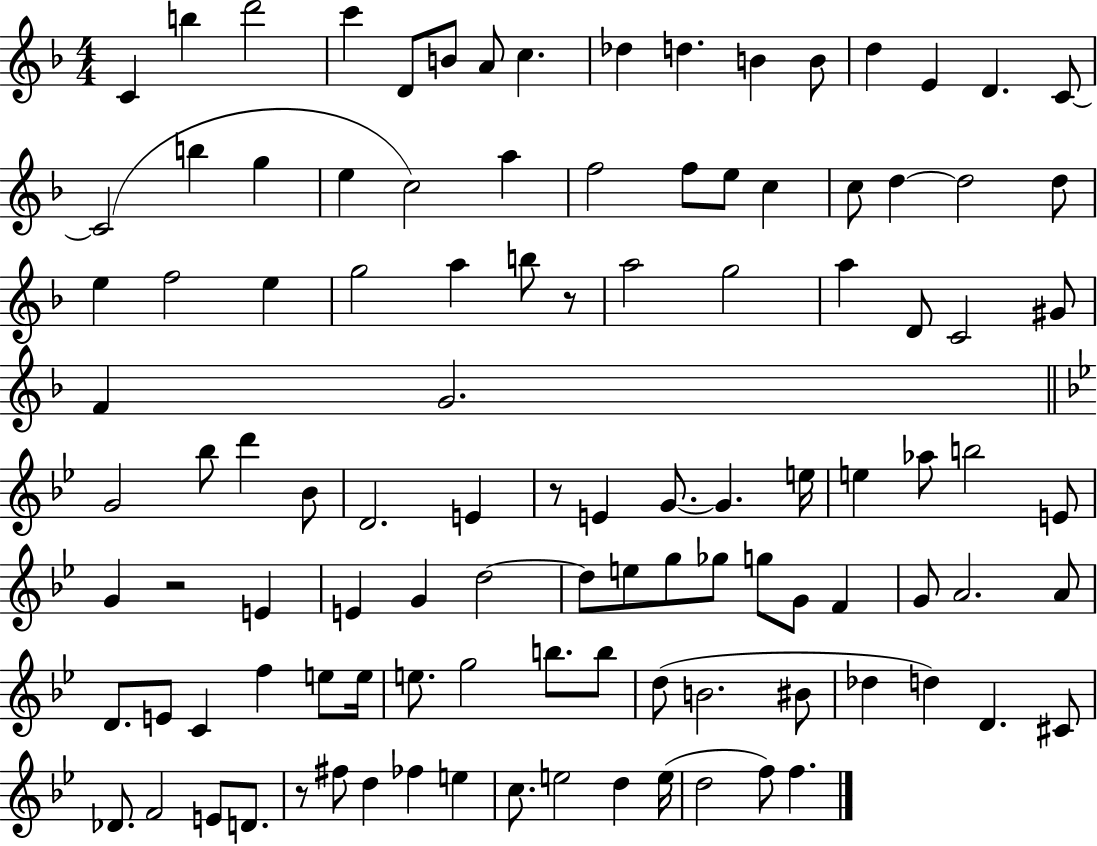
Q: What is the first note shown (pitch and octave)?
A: C4